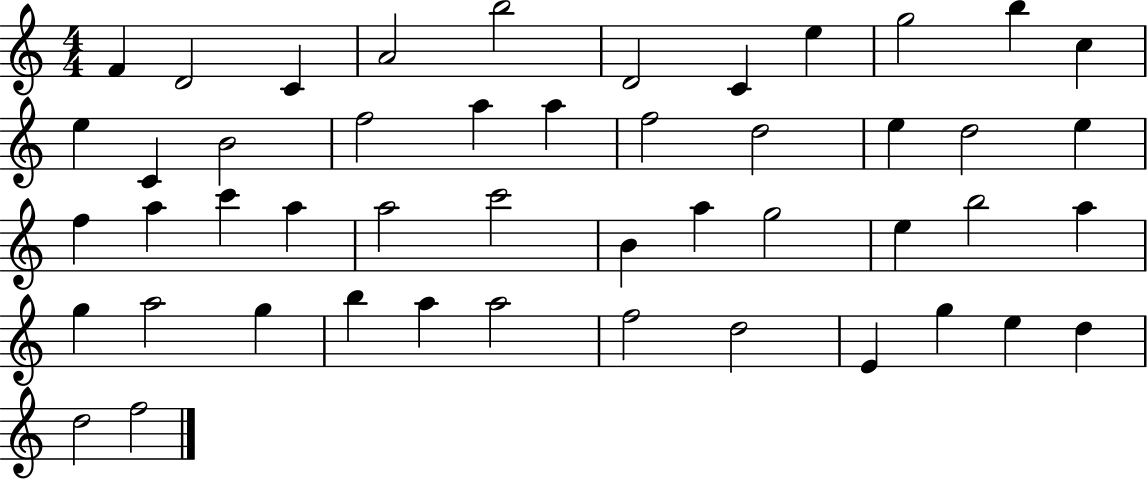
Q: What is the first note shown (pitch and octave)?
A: F4